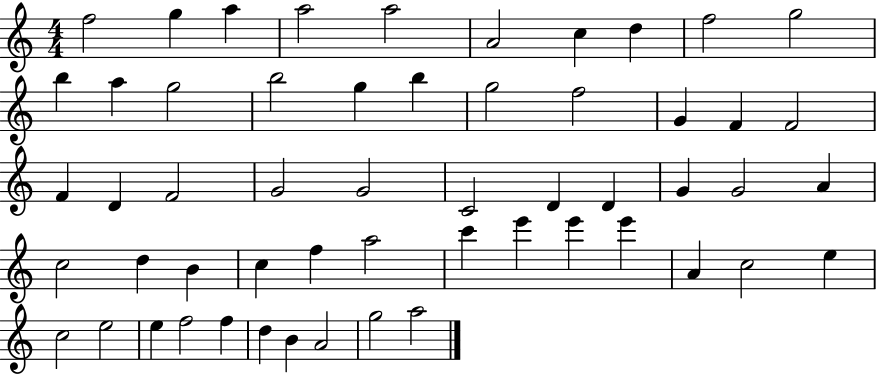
F5/h G5/q A5/q A5/h A5/h A4/h C5/q D5/q F5/h G5/h B5/q A5/q G5/h B5/h G5/q B5/q G5/h F5/h G4/q F4/q F4/h F4/q D4/q F4/h G4/h G4/h C4/h D4/q D4/q G4/q G4/h A4/q C5/h D5/q B4/q C5/q F5/q A5/h C6/q E6/q E6/q E6/q A4/q C5/h E5/q C5/h E5/h E5/q F5/h F5/q D5/q B4/q A4/h G5/h A5/h